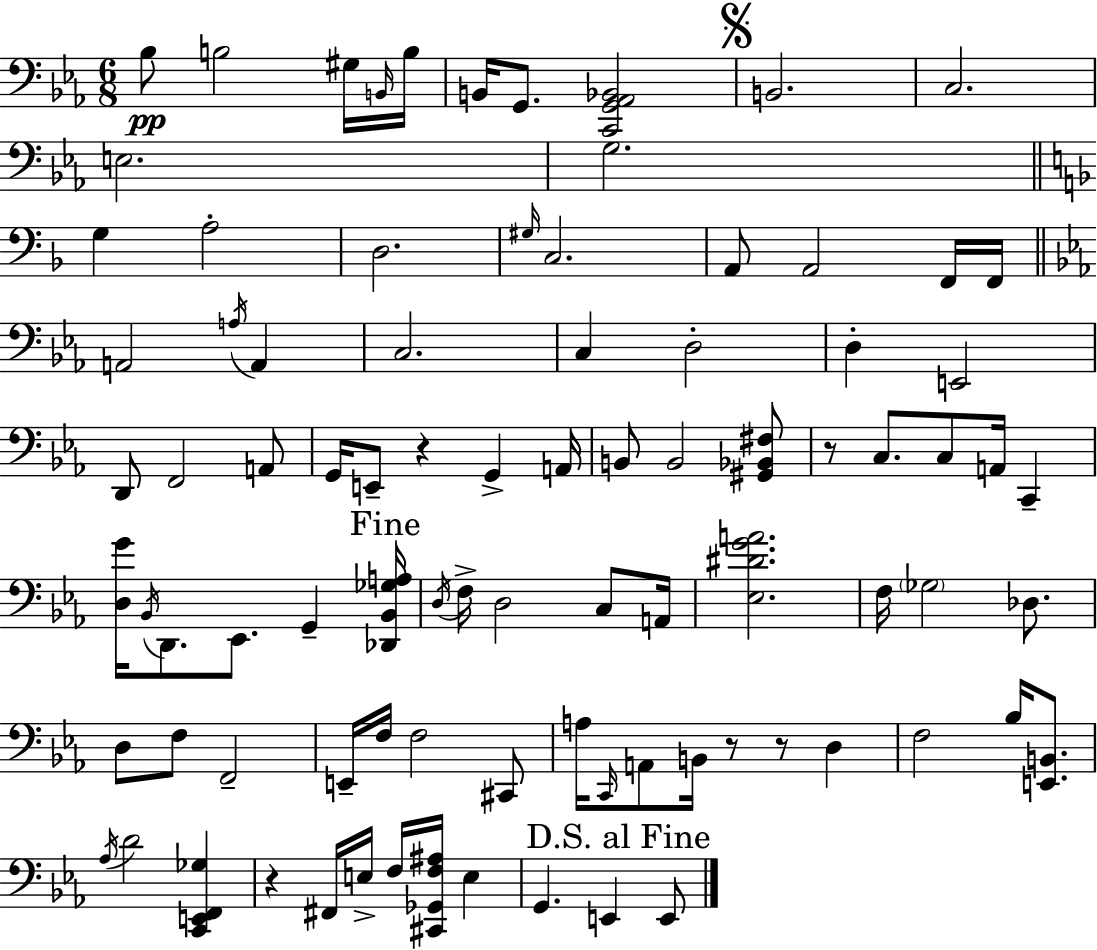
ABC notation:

X:1
T:
M:6/8
L:1/8
K:Eb clef=bass
!pp!B, =B,4 ^G,/2 {=B,,/2} =B,/2 | =B,,/2 G,,3/2 [C,,G,,A,,_B,,]4 !segno!| =B,,6 | C,6 |
=E,6 | G,6 ||
K:F clef=bass
G,2 .A,4 | D,6 | {^G,/2} C,6 | A,, A,,4 F,,/2 F,,/2 ||
K:Cm clef=bass
=A,,4 {/=A,/2} =A,,2 | C,6 | C,2 .D,4 | .D,2 =E,,4 |
D,, F,,4 =A,, | G,,/2 !tenuto!=E,, z2 !accent!G,,2 =A,,/2 | =B,, =B,,4 [^G,,_B,,^F,] | z C,3/2 C, =A,,/2 !tenuto!C,,2 |
[D,G]/2 {/B,,/2} D,,3/2 E,,3/2 !tenuto!G,,2 [_D,,B,,_G,=A,]/2 "^Fine"| {/D,/2} !accent!F,/2 D,4 C, =A,,/2 | [E,^DG=A]6 | F,/2 _G,4 _D,3/2 |
D, F, !tenuto!F,,4 | !tenuto!=E,,/2 F,/2 F,4 ^C,, | =A,/2 {C,,/2} =A,, =B,,/2 z z D,2 | F,4 B,/2 [=E,,=B,,]3/2 |
{/A,/2} D4 [C,,=E,,F,,_G,]2 | z2 ^F,,/2 !accent!=E,/2 =F,/2 [^C,,_G,,=F,^A,]/2 =E,2 | G,,3 =E,,2 =E,, "^D.S. al Fine"|]